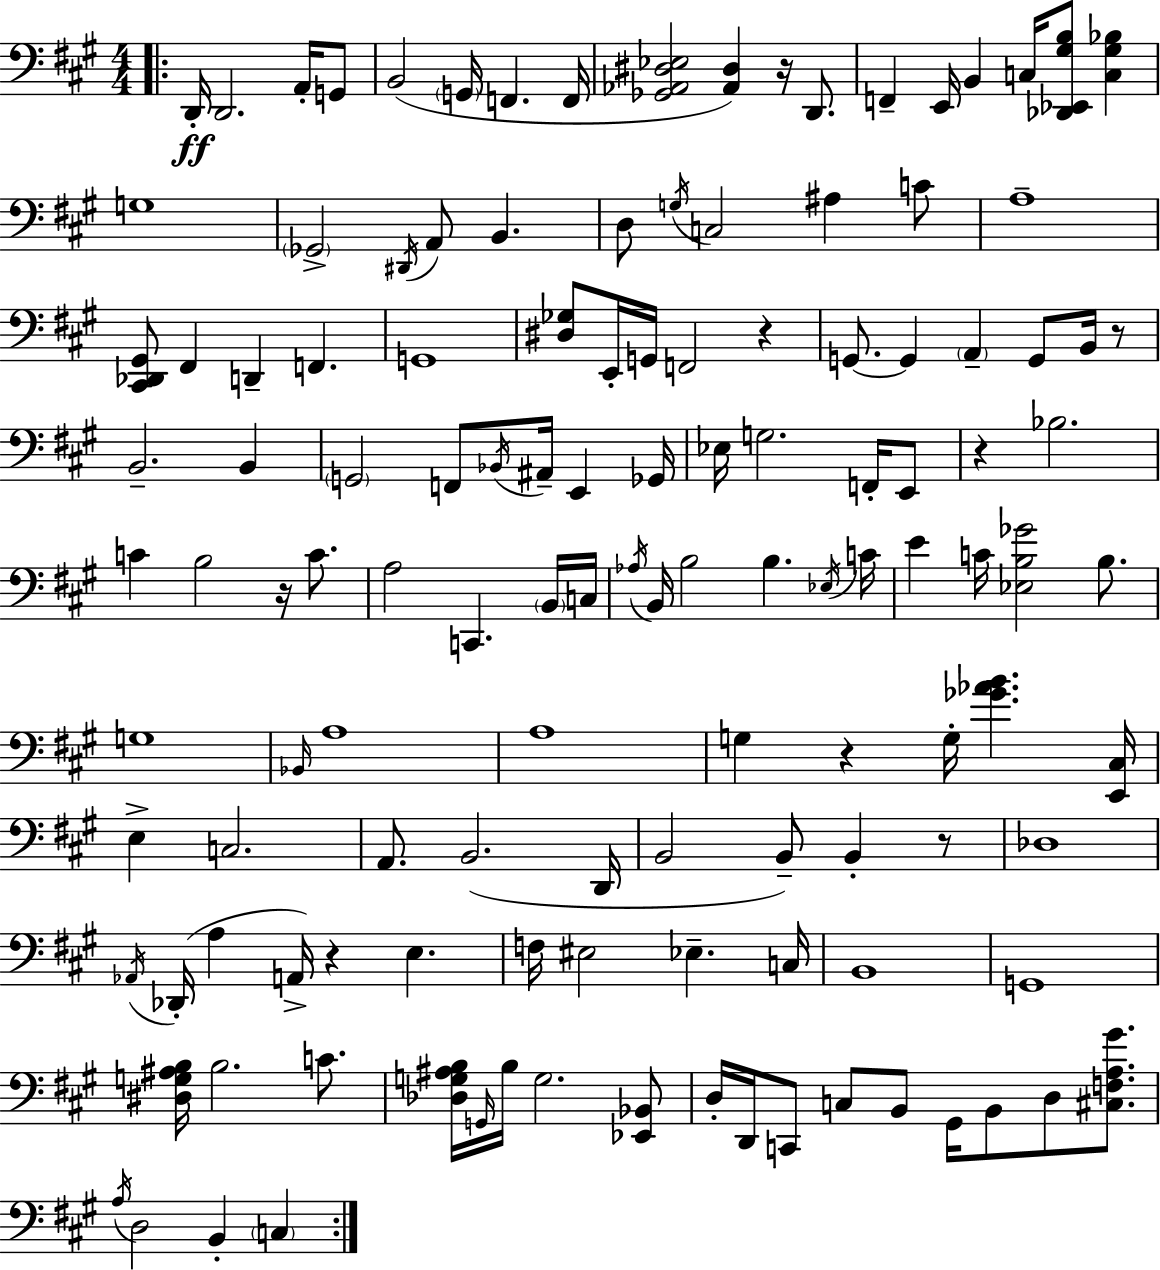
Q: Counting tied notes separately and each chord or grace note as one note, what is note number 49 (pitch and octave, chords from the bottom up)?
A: E2